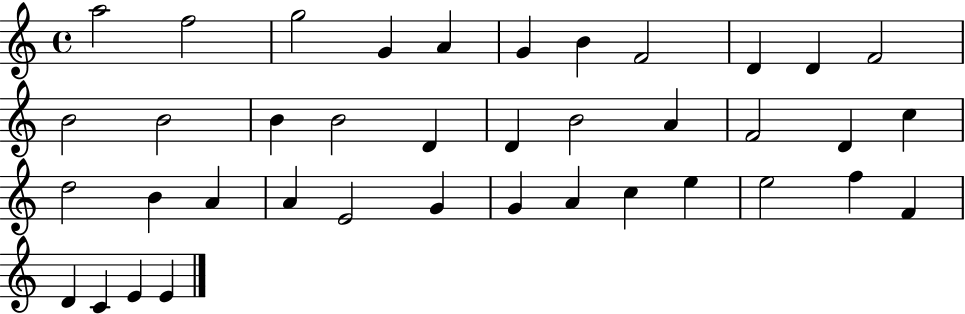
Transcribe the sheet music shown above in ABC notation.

X:1
T:
M:C
L:1/8
K:C
a4 f4 | g4 G2 A2 | G2 B2 F4 | D2 D2 F4 |
B4 B4 | B2 B4 D2 | D2 B4 A2 | F4 D2 c2 |
d4 B2 A2 | A2 E4 G2 | G2 A2 c2 e2 | e4 f2 F2 |
D2 C2 E2 E2 |]